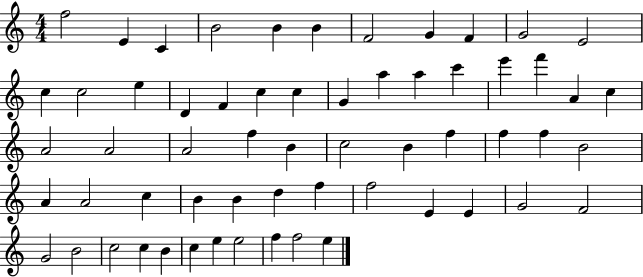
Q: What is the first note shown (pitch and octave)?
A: F5